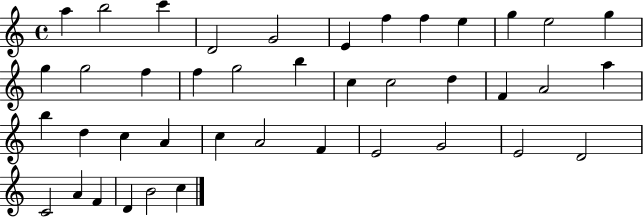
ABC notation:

X:1
T:
M:C
L:1/8
K:C
a2 b4 c'2 | D4 G4 | E2 f2 f2 e2 | g2 e4 g2 |
g2 g4 f2 | f2 g4 b2 | c2 c4 d2 | F2 A4 a2 |
b2 d2 c2 A2 | c2 A4 F2 | E4 G4 | E4 D4 |
C4 A2 F2 | D2 B4 c2 |]